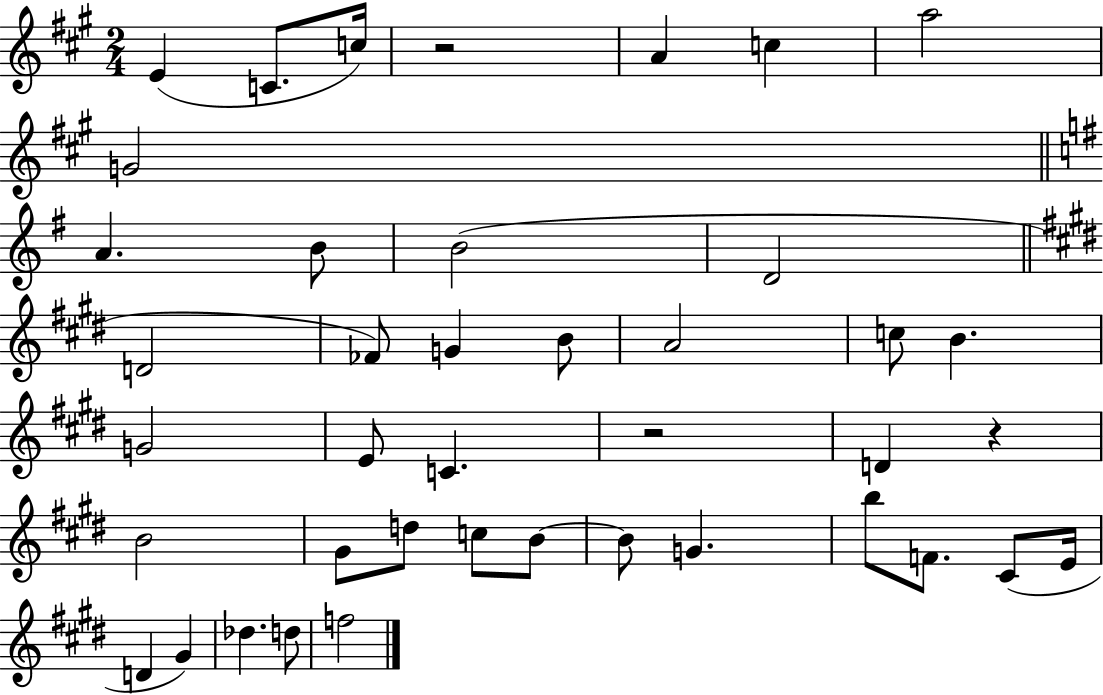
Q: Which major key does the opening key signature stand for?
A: A major